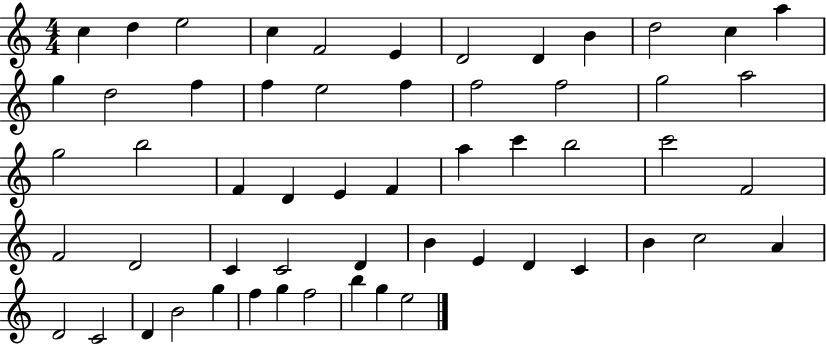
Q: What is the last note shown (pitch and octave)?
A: E5